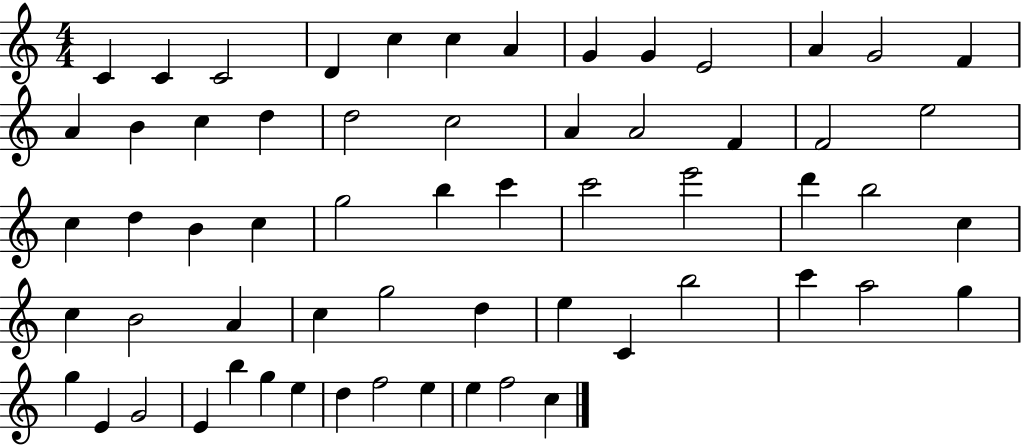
C4/q C4/q C4/h D4/q C5/q C5/q A4/q G4/q G4/q E4/h A4/q G4/h F4/q A4/q B4/q C5/q D5/q D5/h C5/h A4/q A4/h F4/q F4/h E5/h C5/q D5/q B4/q C5/q G5/h B5/q C6/q C6/h E6/h D6/q B5/h C5/q C5/q B4/h A4/q C5/q G5/h D5/q E5/q C4/q B5/h C6/q A5/h G5/q G5/q E4/q G4/h E4/q B5/q G5/q E5/q D5/q F5/h E5/q E5/q F5/h C5/q